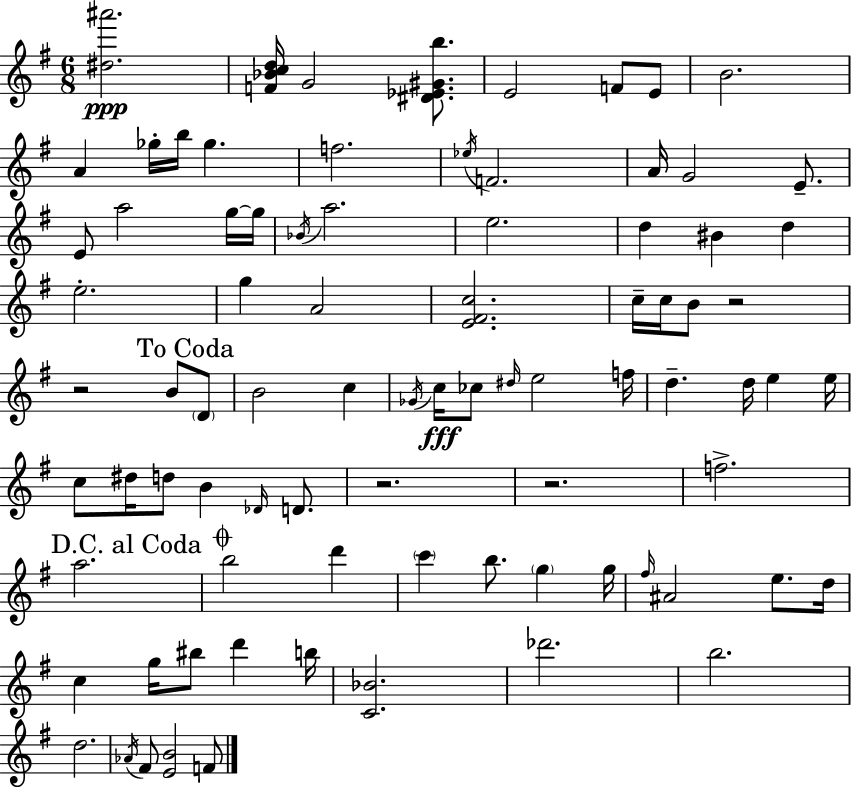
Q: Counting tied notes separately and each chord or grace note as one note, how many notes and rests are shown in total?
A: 84